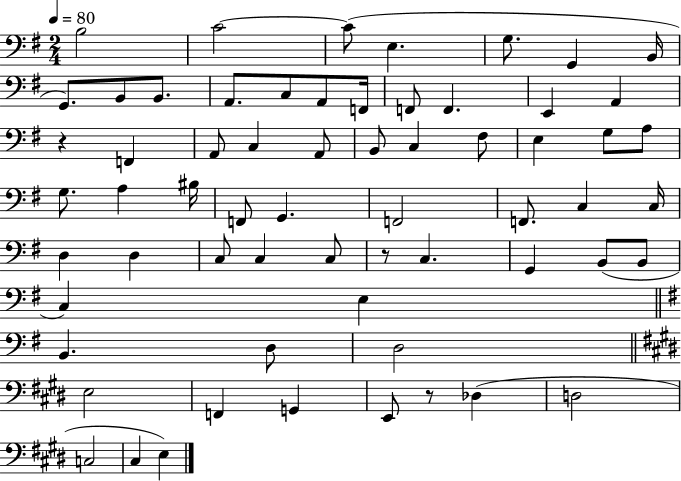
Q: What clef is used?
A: bass